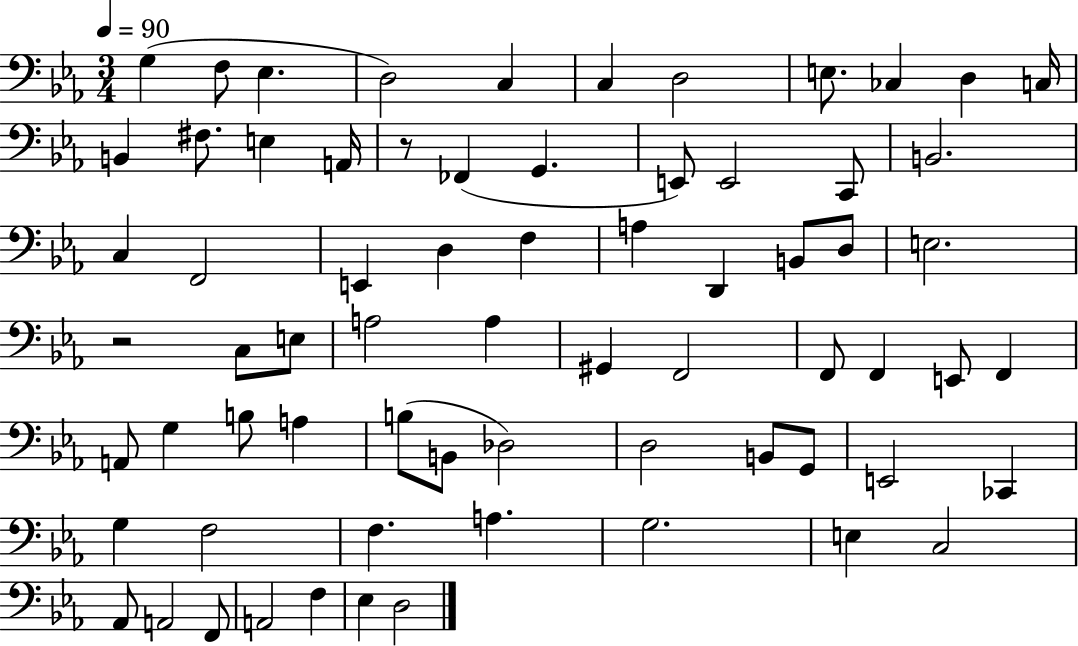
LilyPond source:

{
  \clef bass
  \numericTimeSignature
  \time 3/4
  \key ees \major
  \tempo 4 = 90
  g4( f8 ees4. | d2) c4 | c4 d2 | e8. ces4 d4 c16 | \break b,4 fis8. e4 a,16 | r8 fes,4( g,4. | e,8) e,2 c,8 | b,2. | \break c4 f,2 | e,4 d4 f4 | a4 d,4 b,8 d8 | e2. | \break r2 c8 e8 | a2 a4 | gis,4 f,2 | f,8 f,4 e,8 f,4 | \break a,8 g4 b8 a4 | b8( b,8 des2) | d2 b,8 g,8 | e,2 ces,4 | \break g4 f2 | f4. a4. | g2. | e4 c2 | \break aes,8 a,2 f,8 | a,2 f4 | ees4 d2 | \bar "|."
}